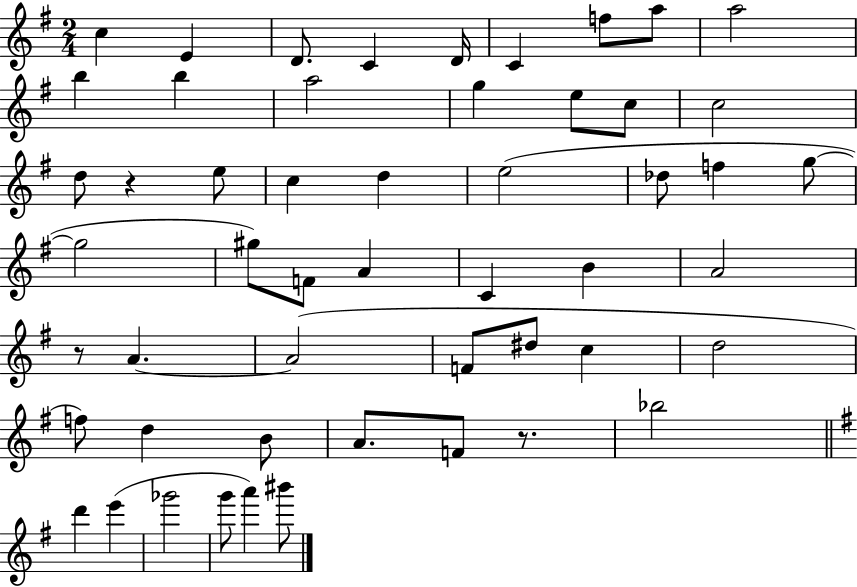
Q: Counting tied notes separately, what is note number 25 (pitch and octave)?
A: G5